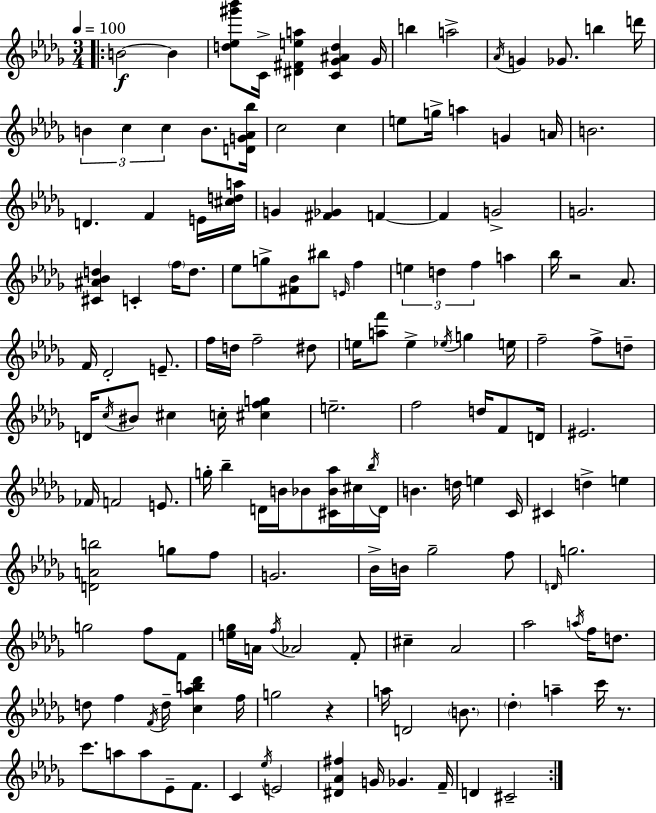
{
  \clef treble
  \numericTimeSignature
  \time 3/4
  \key bes \minor
  \tempo 4 = 100
  \repeat volta 2 { \bar ".|:" b'2~\f b'4 | <d'' ees'' gis''' bes'''>8 c'16-> <dis' fis' e'' a''>4 <c' ges' ais' d''>4 ges'16 | b''4 a''2-> | \acciaccatura { aes'16 } g'4 ges'8. b''4 d'''16 | \break \tuplet 3/2 { b'4 c''4 c''4 } b'8. <d' g' aes' bes''>16 | c''2 c''4 | e''8 g''16-> a''4 g'4 a'16 | b'2. | \break d'4. f'4 e'16 <cis'' d'' a''>16 | g'4 <fis' ges'>4 f'4~ | f'4 g'2-> | g'2. | \break <cis' ais' bes' d''>4 c'4-. \parenthesize f''16 d''8. | ees''8 g''8-> <fis' bes'>8 bis''8 \grace { e'16 } f''4 | \tuplet 3/2 { e''4 d''4 f''4 } a''4 | bes''16 r2 aes'8. | \break f'16 des'2-. e'8.-- | f''16 d''16 f''2-- dis''8 | e''16 <a'' f'''>8 e''4-> \acciaccatura { ees''16 } g''4 e''16 | f''2-- f''8-> d''8-- | \break d'16 \acciaccatura { c''16 } bis'8 cis''4 c''16-. <cis'' f'' g''>4 | e''2.-- | f''2 d''16 f'8 d'16 | eis'2. | \break fes'16 f'2 e'8. | g''16-. bes''4-- d'16 b'16 bes'8 <cis' bes' aes''>16 cis''16 \acciaccatura { bes''16 } d'16 | b'4. d''16 e''4 c'16 | cis'4 d''4-> e''4 | \break <d' a' b''>2 g''8 f''8 | g'2. | bes'16-> b'16 ges''2-- f''8 | \grace { d'16 } g''2. | \break g''2 f''8 f'8 | <e'' ges''>16 a'16 \acciaccatura { f''16 } aes'2 f'8-. | cis''4-- aes'2 | aes''2 \acciaccatura { a''16 } f''16 d''8. | \break d''8 f''4 \acciaccatura { f'16 } d''16-- <c'' aes'' b'' des'''>4 f''16 | g''2 r4 | a''16 d'2 \parenthesize b'8. | \parenthesize des''4-. a''4-- c'''16 r8. | \break c'''8. a''8 a''8 ees'8-- f'8. | c'4 \acciaccatura { ees''16 } e'2 | <dis' aes' fis''>4 g'16 ges'4. f'16-- | d'4 cis'2-- | \break }
}